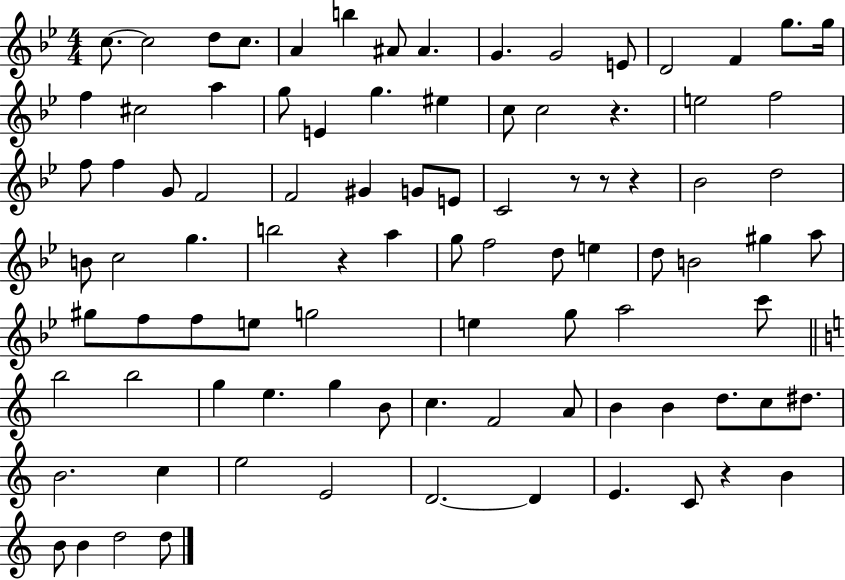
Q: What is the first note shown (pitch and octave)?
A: C5